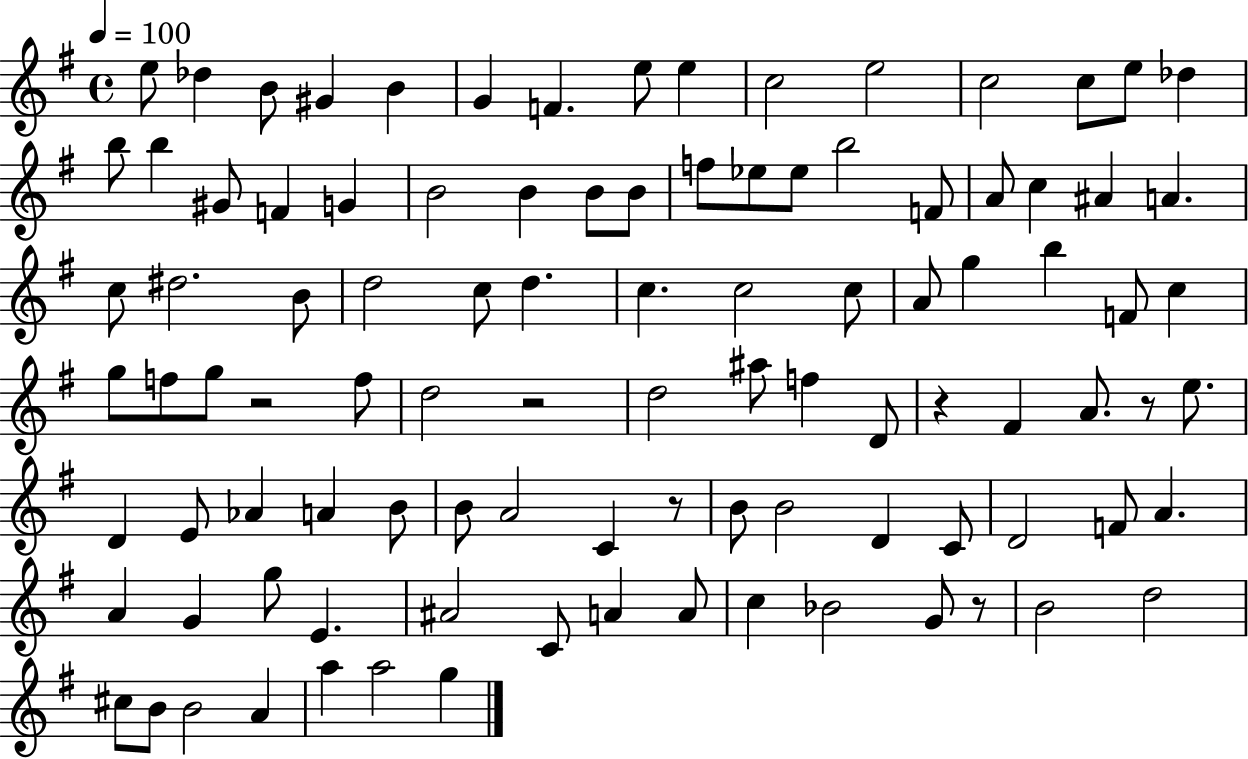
E5/e Db5/q B4/e G#4/q B4/q G4/q F4/q. E5/e E5/q C5/h E5/h C5/h C5/e E5/e Db5/q B5/e B5/q G#4/e F4/q G4/q B4/h B4/q B4/e B4/e F5/e Eb5/e Eb5/e B5/h F4/e A4/e C5/q A#4/q A4/q. C5/e D#5/h. B4/e D5/h C5/e D5/q. C5/q. C5/h C5/e A4/e G5/q B5/q F4/e C5/q G5/e F5/e G5/e R/h F5/e D5/h R/h D5/h A#5/e F5/q D4/e R/q F#4/q A4/e. R/e E5/e. D4/q E4/e Ab4/q A4/q B4/e B4/e A4/h C4/q R/e B4/e B4/h D4/q C4/e D4/h F4/e A4/q. A4/q G4/q G5/e E4/q. A#4/h C4/e A4/q A4/e C5/q Bb4/h G4/e R/e B4/h D5/h C#5/e B4/e B4/h A4/q A5/q A5/h G5/q